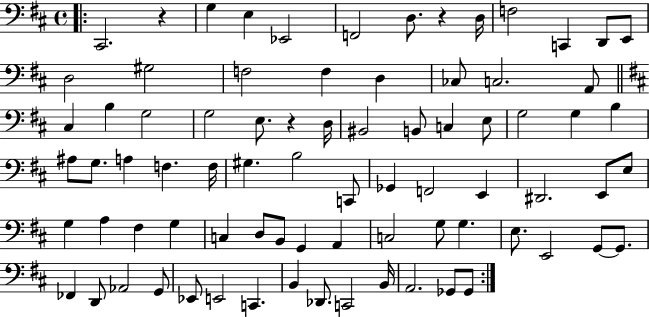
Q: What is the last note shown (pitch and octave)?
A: Gb2